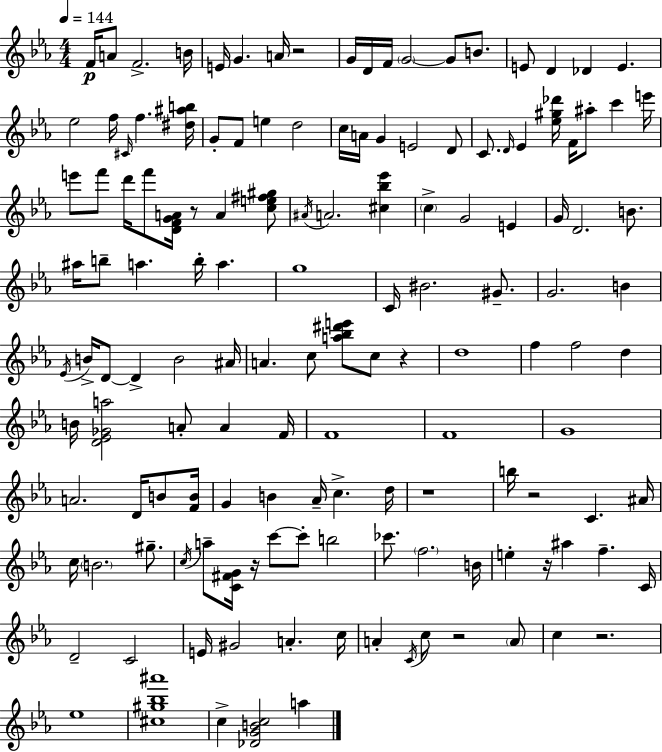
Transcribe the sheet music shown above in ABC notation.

X:1
T:
M:4/4
L:1/8
Q:1/4=144
K:Cm
!p!F/2 =A !accent!F6 =B/2 | =E/2 G3 =A/2 z4 | G/2 D/2 F/2 G4- G =B3/2 | =E D2 _D2 =E3 |
e4 f/2 {^C/2} f3 [^d^a=b]/2 | .G F =e2 d4 | c/2 =A/2 G2 =E4 D | C3/2 {D/2} E2 [e^g_d']/2 F/2 .^a c'2 =e'/2 |
=e' f' d'/2 f' [DFG=A]/2 z =A2 [c=e^f^g] | {/^A/2} =A6 [^cbe']2 | !accent!c2 G4 =E2 | G/2 D6 =B3/2 |
^a/2 !tenuto!=b =a3 .=b/2 =a3 | g8 | C/2 ^B6 !tenuto!^G3/2 | G6 =B2 |
{/E/2} !accent!=B/2 D- !accent!D2 =B4 ^A/2 | =A3 c [=ab^d'=e'] c z2 | d8 | f2 f4 d2 |
=B/2 [DE_G=a]4 .=A =A2 F/2 | F8 | F8 | G8 |
=A6 D/2 =B [F=B]/2 | G2 =B2 !tenuto!A/2 !accent!c3 d/2 | z8 | =b/2 z4 C3 ^A/2 |
c/2 =B6 !tenuto!^g3/2 | {/c/2} !tenuto!=a [C^FG]/2 z/2 c'- .c' =b4 | _c'3/2 f6 =B/2 | .=e2 z/2 ^a2 !tenuto!f3 C/2 |
!tenuto!D4 C4 | =E/2 ^G4 .=A3 c/2 | .=A2 {/C/2} c z4 =A | c2 z6 |
e8 | [^c^gb^a']8 | !accent!c2 [_DG=Bc]4 =a2 |]